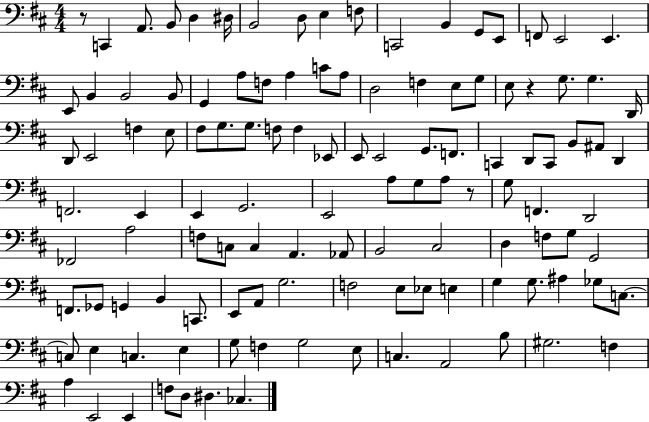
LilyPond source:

{
  \clef bass
  \numericTimeSignature
  \time 4/4
  \key d \major
  r8 c,4 a,8. b,8 d4 dis16 | b,2 d8 e4 f8 | c,2 b,4 g,8 e,8 | f,8 e,2 e,4. | \break e,8 b,4 b,2 b,8 | g,4 a8 f8 a4 c'8 a8 | d2 f4 e8 g8 | e8 r4 g8. g4. d,16 | \break d,8 e,2 f4 e8 | fis8 g8. g8. f8 f4 ees,8 | e,8 e,2 g,8. f,8. | c,4 d,8 c,8 b,8 ais,8 d,4 | \break f,2. e,4 | e,4 g,2. | e,2 a8 g8 a8 r8 | g8 f,4. d,2 | \break fes,2 a2 | f8 c8 c4 a,4. aes,8 | b,2 cis2 | d4 f8 g8 g,2 | \break f,8. ges,8 g,4 b,4 c,8. | e,8 a,8 g2. | f2 e8 ees8 e4 | g4 g8. ais4 ges8 c8.~ | \break c8 e4 c4. e4 | g8 f4 g2 e8 | c4. a,2 b8 | gis2. f4 | \break a4 e,2 e,4 | f8 d8 dis4. ces4. | \bar "|."
}